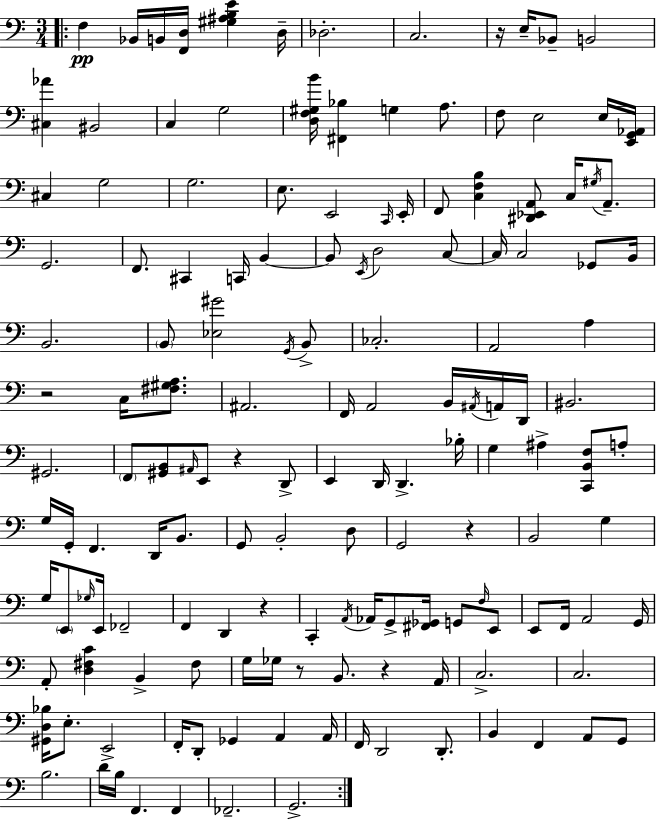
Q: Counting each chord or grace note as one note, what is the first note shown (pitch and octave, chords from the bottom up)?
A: F3